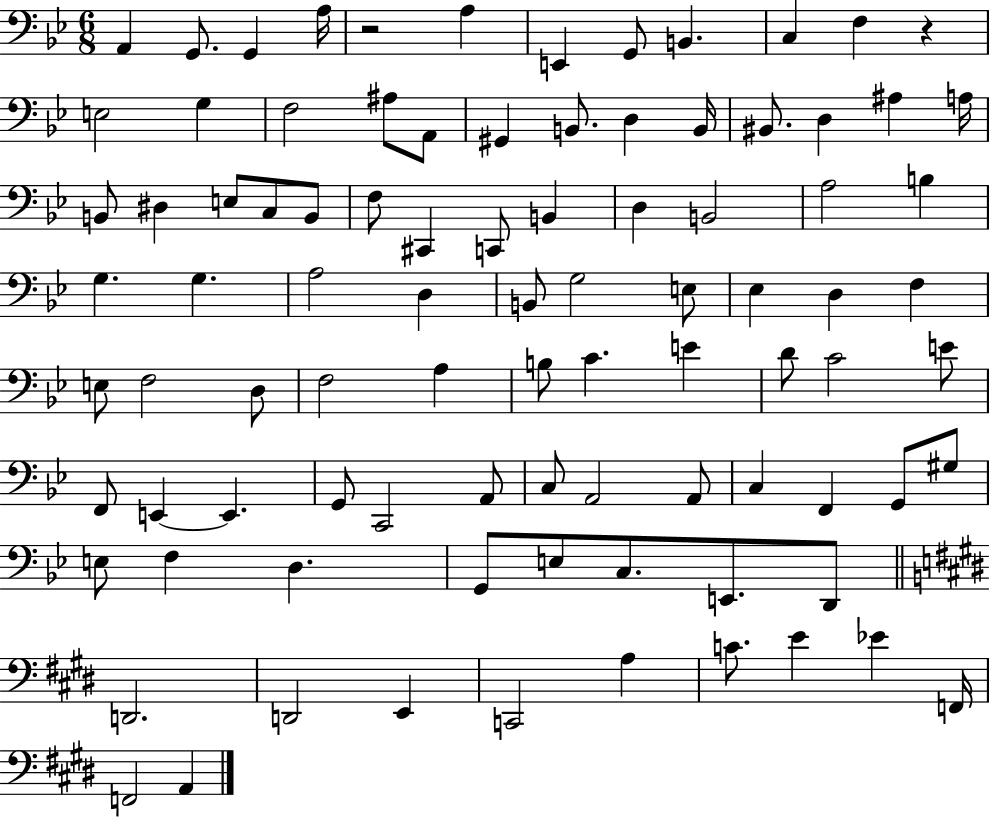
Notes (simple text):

A2/q G2/e. G2/q A3/s R/h A3/q E2/q G2/e B2/q. C3/q F3/q R/q E3/h G3/q F3/h A#3/e A2/e G#2/q B2/e. D3/q B2/s B#2/e. D3/q A#3/q A3/s B2/e D#3/q E3/e C3/e B2/e F3/e C#2/q C2/e B2/q D3/q B2/h A3/h B3/q G3/q. G3/q. A3/h D3/q B2/e G3/h E3/e Eb3/q D3/q F3/q E3/e F3/h D3/e F3/h A3/q B3/e C4/q. E4/q D4/e C4/h E4/e F2/e E2/q E2/q. G2/e C2/h A2/e C3/e A2/h A2/e C3/q F2/q G2/e G#3/e E3/e F3/q D3/q. G2/e E3/e C3/e. E2/e. D2/e D2/h. D2/h E2/q C2/h A3/q C4/e. E4/q Eb4/q F2/s F2/h A2/q